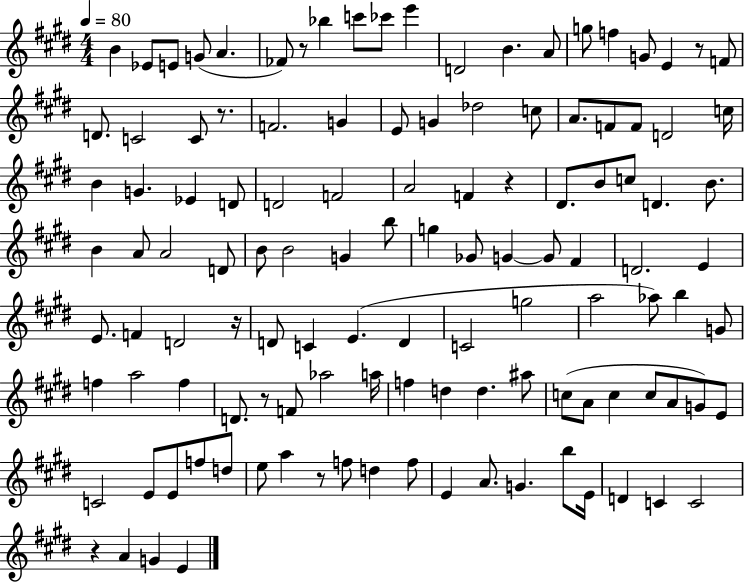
B4/q Eb4/e E4/e G4/e A4/q. Fb4/e R/e Bb5/q C6/e Cb6/e E6/q D4/h B4/q. A4/e G5/e F5/q G4/e E4/q R/e F4/e D4/e. C4/h C4/e R/e. F4/h. G4/q E4/e G4/q Db5/h C5/e A4/e. F4/e F4/e D4/h C5/s B4/q G4/q. Eb4/q D4/e D4/h F4/h A4/h F4/q R/q D#4/e. B4/e C5/e D4/q. B4/e. B4/q A4/e A4/h D4/e B4/e B4/h G4/q B5/e G5/q Gb4/e G4/q G4/e F#4/q D4/h. E4/q E4/e. F4/q D4/h R/s D4/e C4/q E4/q. D4/q C4/h G5/h A5/h Ab5/e B5/q G4/e F5/q A5/h F5/q D4/e. R/e F4/e Ab5/h A5/s F5/q D5/q D5/q. A#5/e C5/e A4/e C5/q C5/e A4/e G4/e E4/e C4/h E4/e E4/e F5/e D5/e E5/e A5/q R/e F5/e D5/q F5/e E4/q A4/e. G4/q. B5/e E4/s D4/q C4/q C4/h R/q A4/q G4/q E4/q